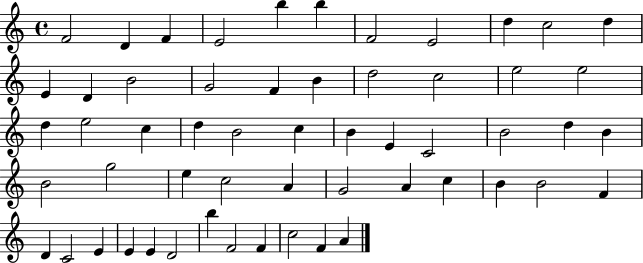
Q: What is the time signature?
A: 4/4